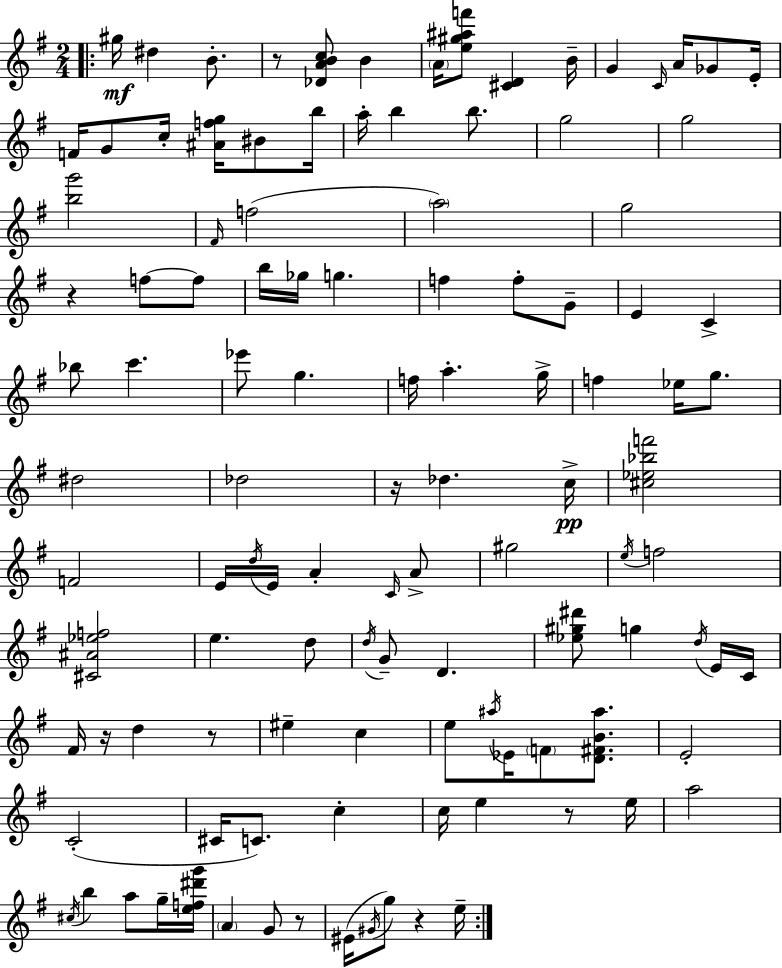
G#5/s D#5/q B4/e. R/e [Db4,A4,B4,C5]/e B4/q A4/s [E5,G#5,A#5,F6]/e [C#4,D4]/q B4/s G4/q {C4/s} A4/s Gb4/e E4/s F4/s G4/e C5/s [A#4,F5,G5]/s B#4/e B5/s A5/s B5/q B5/e. G5/h G5/h [B5,G6]/h {F#4/s} F5/h A5/h G5/h R/q F5/e F5/e B5/s Gb5/s G5/q. F5/q F5/e G4/e E4/q C4/q Bb5/e C6/q. Eb6/e G5/q. F5/s A5/q. G5/s F5/q Eb5/s G5/e. D#5/h Db5/h R/s Db5/q. C5/s [C#5,Eb5,Bb5,F6]/h F4/h E4/s {D5/s} E4/s A4/q {C4/s} A4/e G#5/h {E5/s} F5/h [C#4,A#4,Eb5,F5]/h E5/q. D5/e {D5/s} G4/e D4/q. [Eb5,G#5,D#6]/e G5/q {D5/s} E4/s C4/s F#4/s R/s D5/q R/e E#5/q C5/q E5/e {A#5/s} Eb4/s F4/e [D4,F#4,B4,A#5]/e. E4/h C4/h C#4/s C4/e. C5/q C5/s E5/q R/e E5/s A5/h {C#5/s} B5/q A5/e G5/s [E5,F5,D#6,G6]/s A4/q G4/e R/e E#4/s {G#4/s} G5/e R/q E5/s